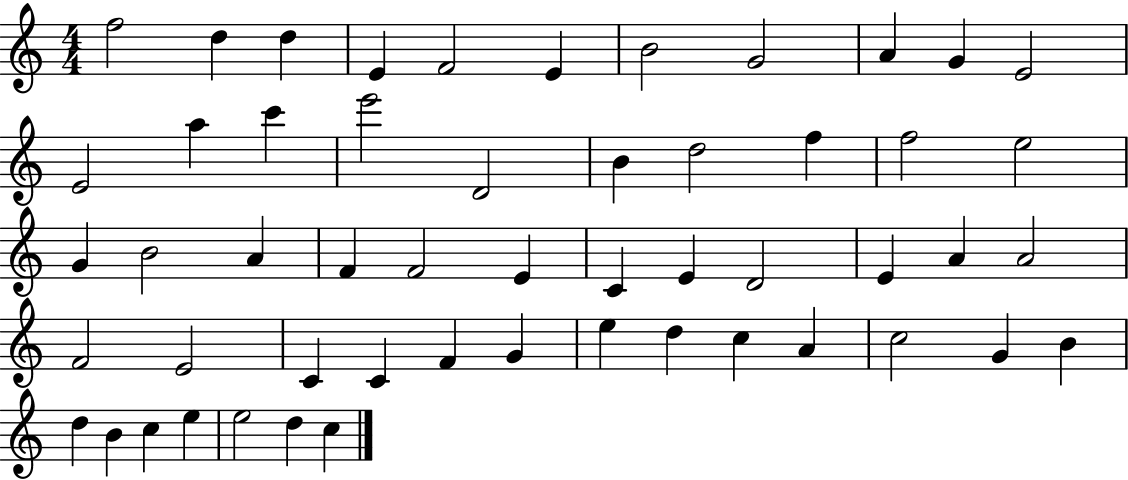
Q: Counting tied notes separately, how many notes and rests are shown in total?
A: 53